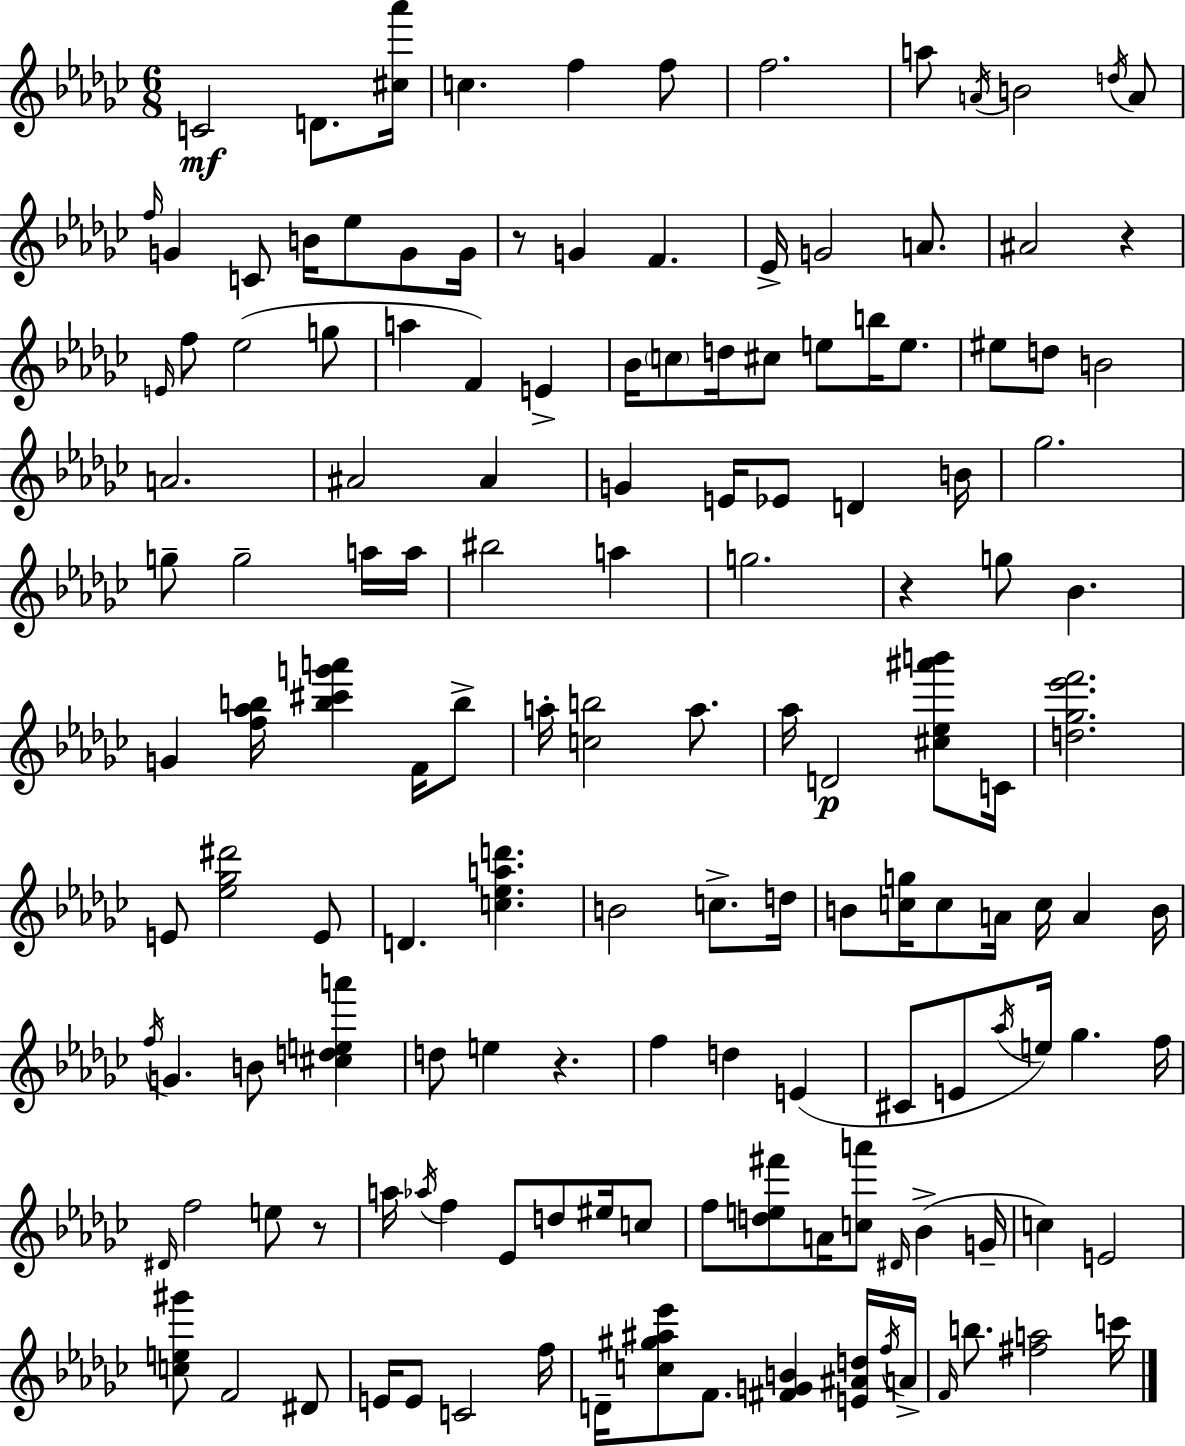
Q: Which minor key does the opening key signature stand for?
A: Eb minor